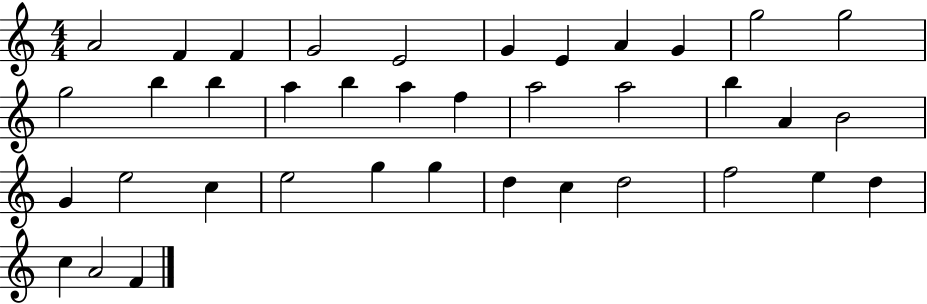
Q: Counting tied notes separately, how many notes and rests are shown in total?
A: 38